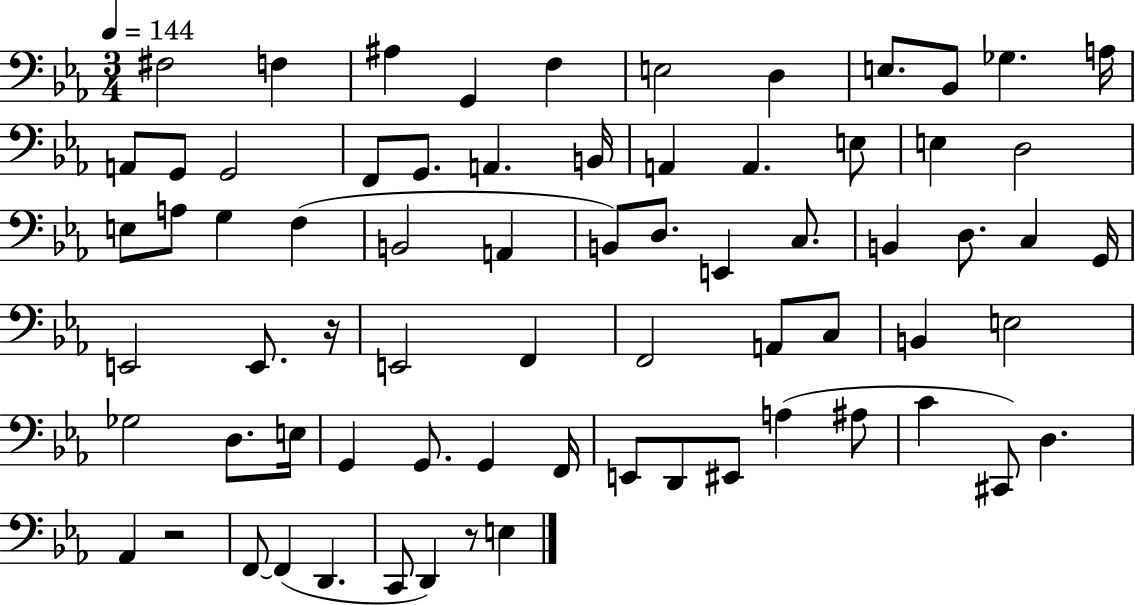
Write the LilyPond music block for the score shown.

{
  \clef bass
  \numericTimeSignature
  \time 3/4
  \key ees \major
  \tempo 4 = 144
  fis2 f4 | ais4 g,4 f4 | e2 d4 | e8. bes,8 ges4. a16 | \break a,8 g,8 g,2 | f,8 g,8. a,4. b,16 | a,4 a,4. e8 | e4 d2 | \break e8 a8 g4 f4( | b,2 a,4 | b,8) d8. e,4 c8. | b,4 d8. c4 g,16 | \break e,2 e,8. r16 | e,2 f,4 | f,2 a,8 c8 | b,4 e2 | \break ges2 d8. e16 | g,4 g,8. g,4 f,16 | e,8 d,8 eis,8 a4( ais8 | c'4 cis,8) d4. | \break aes,4 r2 | f,8~ f,4( d,4. | c,8 d,4) r8 e4 | \bar "|."
}